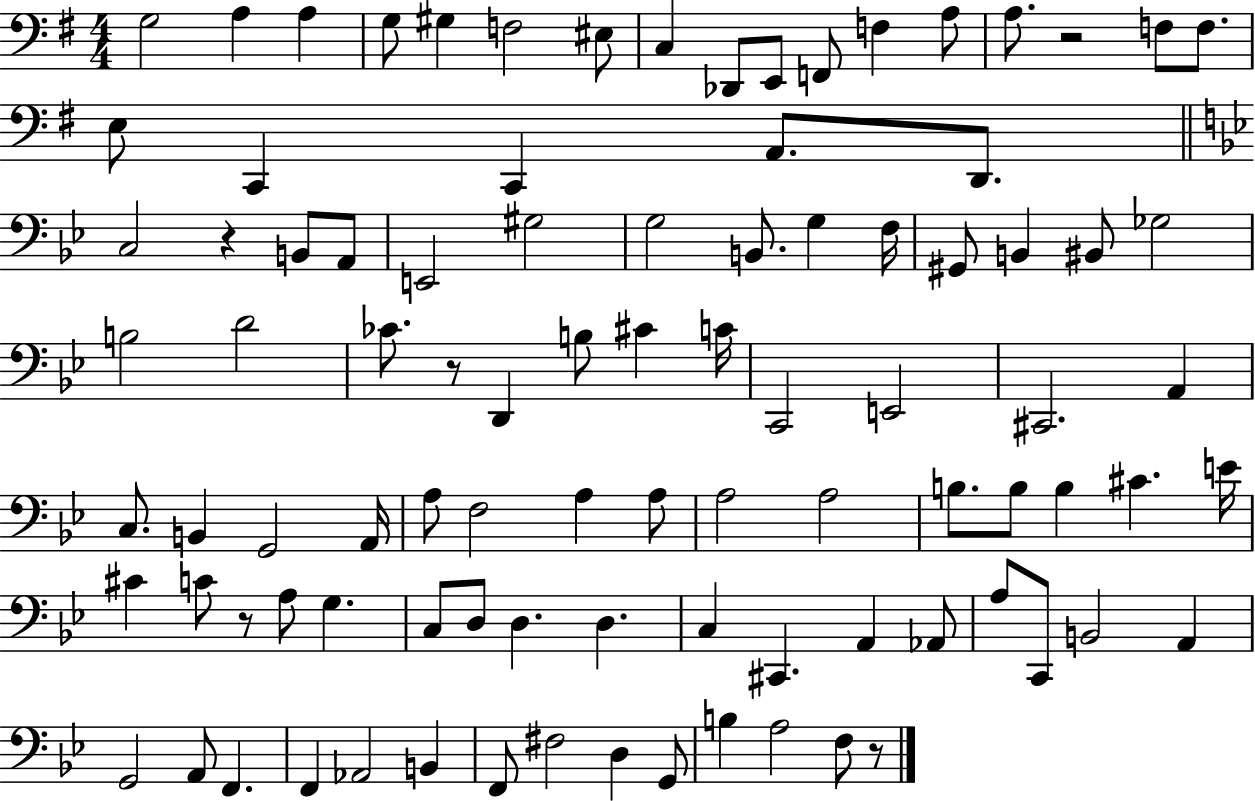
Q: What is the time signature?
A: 4/4